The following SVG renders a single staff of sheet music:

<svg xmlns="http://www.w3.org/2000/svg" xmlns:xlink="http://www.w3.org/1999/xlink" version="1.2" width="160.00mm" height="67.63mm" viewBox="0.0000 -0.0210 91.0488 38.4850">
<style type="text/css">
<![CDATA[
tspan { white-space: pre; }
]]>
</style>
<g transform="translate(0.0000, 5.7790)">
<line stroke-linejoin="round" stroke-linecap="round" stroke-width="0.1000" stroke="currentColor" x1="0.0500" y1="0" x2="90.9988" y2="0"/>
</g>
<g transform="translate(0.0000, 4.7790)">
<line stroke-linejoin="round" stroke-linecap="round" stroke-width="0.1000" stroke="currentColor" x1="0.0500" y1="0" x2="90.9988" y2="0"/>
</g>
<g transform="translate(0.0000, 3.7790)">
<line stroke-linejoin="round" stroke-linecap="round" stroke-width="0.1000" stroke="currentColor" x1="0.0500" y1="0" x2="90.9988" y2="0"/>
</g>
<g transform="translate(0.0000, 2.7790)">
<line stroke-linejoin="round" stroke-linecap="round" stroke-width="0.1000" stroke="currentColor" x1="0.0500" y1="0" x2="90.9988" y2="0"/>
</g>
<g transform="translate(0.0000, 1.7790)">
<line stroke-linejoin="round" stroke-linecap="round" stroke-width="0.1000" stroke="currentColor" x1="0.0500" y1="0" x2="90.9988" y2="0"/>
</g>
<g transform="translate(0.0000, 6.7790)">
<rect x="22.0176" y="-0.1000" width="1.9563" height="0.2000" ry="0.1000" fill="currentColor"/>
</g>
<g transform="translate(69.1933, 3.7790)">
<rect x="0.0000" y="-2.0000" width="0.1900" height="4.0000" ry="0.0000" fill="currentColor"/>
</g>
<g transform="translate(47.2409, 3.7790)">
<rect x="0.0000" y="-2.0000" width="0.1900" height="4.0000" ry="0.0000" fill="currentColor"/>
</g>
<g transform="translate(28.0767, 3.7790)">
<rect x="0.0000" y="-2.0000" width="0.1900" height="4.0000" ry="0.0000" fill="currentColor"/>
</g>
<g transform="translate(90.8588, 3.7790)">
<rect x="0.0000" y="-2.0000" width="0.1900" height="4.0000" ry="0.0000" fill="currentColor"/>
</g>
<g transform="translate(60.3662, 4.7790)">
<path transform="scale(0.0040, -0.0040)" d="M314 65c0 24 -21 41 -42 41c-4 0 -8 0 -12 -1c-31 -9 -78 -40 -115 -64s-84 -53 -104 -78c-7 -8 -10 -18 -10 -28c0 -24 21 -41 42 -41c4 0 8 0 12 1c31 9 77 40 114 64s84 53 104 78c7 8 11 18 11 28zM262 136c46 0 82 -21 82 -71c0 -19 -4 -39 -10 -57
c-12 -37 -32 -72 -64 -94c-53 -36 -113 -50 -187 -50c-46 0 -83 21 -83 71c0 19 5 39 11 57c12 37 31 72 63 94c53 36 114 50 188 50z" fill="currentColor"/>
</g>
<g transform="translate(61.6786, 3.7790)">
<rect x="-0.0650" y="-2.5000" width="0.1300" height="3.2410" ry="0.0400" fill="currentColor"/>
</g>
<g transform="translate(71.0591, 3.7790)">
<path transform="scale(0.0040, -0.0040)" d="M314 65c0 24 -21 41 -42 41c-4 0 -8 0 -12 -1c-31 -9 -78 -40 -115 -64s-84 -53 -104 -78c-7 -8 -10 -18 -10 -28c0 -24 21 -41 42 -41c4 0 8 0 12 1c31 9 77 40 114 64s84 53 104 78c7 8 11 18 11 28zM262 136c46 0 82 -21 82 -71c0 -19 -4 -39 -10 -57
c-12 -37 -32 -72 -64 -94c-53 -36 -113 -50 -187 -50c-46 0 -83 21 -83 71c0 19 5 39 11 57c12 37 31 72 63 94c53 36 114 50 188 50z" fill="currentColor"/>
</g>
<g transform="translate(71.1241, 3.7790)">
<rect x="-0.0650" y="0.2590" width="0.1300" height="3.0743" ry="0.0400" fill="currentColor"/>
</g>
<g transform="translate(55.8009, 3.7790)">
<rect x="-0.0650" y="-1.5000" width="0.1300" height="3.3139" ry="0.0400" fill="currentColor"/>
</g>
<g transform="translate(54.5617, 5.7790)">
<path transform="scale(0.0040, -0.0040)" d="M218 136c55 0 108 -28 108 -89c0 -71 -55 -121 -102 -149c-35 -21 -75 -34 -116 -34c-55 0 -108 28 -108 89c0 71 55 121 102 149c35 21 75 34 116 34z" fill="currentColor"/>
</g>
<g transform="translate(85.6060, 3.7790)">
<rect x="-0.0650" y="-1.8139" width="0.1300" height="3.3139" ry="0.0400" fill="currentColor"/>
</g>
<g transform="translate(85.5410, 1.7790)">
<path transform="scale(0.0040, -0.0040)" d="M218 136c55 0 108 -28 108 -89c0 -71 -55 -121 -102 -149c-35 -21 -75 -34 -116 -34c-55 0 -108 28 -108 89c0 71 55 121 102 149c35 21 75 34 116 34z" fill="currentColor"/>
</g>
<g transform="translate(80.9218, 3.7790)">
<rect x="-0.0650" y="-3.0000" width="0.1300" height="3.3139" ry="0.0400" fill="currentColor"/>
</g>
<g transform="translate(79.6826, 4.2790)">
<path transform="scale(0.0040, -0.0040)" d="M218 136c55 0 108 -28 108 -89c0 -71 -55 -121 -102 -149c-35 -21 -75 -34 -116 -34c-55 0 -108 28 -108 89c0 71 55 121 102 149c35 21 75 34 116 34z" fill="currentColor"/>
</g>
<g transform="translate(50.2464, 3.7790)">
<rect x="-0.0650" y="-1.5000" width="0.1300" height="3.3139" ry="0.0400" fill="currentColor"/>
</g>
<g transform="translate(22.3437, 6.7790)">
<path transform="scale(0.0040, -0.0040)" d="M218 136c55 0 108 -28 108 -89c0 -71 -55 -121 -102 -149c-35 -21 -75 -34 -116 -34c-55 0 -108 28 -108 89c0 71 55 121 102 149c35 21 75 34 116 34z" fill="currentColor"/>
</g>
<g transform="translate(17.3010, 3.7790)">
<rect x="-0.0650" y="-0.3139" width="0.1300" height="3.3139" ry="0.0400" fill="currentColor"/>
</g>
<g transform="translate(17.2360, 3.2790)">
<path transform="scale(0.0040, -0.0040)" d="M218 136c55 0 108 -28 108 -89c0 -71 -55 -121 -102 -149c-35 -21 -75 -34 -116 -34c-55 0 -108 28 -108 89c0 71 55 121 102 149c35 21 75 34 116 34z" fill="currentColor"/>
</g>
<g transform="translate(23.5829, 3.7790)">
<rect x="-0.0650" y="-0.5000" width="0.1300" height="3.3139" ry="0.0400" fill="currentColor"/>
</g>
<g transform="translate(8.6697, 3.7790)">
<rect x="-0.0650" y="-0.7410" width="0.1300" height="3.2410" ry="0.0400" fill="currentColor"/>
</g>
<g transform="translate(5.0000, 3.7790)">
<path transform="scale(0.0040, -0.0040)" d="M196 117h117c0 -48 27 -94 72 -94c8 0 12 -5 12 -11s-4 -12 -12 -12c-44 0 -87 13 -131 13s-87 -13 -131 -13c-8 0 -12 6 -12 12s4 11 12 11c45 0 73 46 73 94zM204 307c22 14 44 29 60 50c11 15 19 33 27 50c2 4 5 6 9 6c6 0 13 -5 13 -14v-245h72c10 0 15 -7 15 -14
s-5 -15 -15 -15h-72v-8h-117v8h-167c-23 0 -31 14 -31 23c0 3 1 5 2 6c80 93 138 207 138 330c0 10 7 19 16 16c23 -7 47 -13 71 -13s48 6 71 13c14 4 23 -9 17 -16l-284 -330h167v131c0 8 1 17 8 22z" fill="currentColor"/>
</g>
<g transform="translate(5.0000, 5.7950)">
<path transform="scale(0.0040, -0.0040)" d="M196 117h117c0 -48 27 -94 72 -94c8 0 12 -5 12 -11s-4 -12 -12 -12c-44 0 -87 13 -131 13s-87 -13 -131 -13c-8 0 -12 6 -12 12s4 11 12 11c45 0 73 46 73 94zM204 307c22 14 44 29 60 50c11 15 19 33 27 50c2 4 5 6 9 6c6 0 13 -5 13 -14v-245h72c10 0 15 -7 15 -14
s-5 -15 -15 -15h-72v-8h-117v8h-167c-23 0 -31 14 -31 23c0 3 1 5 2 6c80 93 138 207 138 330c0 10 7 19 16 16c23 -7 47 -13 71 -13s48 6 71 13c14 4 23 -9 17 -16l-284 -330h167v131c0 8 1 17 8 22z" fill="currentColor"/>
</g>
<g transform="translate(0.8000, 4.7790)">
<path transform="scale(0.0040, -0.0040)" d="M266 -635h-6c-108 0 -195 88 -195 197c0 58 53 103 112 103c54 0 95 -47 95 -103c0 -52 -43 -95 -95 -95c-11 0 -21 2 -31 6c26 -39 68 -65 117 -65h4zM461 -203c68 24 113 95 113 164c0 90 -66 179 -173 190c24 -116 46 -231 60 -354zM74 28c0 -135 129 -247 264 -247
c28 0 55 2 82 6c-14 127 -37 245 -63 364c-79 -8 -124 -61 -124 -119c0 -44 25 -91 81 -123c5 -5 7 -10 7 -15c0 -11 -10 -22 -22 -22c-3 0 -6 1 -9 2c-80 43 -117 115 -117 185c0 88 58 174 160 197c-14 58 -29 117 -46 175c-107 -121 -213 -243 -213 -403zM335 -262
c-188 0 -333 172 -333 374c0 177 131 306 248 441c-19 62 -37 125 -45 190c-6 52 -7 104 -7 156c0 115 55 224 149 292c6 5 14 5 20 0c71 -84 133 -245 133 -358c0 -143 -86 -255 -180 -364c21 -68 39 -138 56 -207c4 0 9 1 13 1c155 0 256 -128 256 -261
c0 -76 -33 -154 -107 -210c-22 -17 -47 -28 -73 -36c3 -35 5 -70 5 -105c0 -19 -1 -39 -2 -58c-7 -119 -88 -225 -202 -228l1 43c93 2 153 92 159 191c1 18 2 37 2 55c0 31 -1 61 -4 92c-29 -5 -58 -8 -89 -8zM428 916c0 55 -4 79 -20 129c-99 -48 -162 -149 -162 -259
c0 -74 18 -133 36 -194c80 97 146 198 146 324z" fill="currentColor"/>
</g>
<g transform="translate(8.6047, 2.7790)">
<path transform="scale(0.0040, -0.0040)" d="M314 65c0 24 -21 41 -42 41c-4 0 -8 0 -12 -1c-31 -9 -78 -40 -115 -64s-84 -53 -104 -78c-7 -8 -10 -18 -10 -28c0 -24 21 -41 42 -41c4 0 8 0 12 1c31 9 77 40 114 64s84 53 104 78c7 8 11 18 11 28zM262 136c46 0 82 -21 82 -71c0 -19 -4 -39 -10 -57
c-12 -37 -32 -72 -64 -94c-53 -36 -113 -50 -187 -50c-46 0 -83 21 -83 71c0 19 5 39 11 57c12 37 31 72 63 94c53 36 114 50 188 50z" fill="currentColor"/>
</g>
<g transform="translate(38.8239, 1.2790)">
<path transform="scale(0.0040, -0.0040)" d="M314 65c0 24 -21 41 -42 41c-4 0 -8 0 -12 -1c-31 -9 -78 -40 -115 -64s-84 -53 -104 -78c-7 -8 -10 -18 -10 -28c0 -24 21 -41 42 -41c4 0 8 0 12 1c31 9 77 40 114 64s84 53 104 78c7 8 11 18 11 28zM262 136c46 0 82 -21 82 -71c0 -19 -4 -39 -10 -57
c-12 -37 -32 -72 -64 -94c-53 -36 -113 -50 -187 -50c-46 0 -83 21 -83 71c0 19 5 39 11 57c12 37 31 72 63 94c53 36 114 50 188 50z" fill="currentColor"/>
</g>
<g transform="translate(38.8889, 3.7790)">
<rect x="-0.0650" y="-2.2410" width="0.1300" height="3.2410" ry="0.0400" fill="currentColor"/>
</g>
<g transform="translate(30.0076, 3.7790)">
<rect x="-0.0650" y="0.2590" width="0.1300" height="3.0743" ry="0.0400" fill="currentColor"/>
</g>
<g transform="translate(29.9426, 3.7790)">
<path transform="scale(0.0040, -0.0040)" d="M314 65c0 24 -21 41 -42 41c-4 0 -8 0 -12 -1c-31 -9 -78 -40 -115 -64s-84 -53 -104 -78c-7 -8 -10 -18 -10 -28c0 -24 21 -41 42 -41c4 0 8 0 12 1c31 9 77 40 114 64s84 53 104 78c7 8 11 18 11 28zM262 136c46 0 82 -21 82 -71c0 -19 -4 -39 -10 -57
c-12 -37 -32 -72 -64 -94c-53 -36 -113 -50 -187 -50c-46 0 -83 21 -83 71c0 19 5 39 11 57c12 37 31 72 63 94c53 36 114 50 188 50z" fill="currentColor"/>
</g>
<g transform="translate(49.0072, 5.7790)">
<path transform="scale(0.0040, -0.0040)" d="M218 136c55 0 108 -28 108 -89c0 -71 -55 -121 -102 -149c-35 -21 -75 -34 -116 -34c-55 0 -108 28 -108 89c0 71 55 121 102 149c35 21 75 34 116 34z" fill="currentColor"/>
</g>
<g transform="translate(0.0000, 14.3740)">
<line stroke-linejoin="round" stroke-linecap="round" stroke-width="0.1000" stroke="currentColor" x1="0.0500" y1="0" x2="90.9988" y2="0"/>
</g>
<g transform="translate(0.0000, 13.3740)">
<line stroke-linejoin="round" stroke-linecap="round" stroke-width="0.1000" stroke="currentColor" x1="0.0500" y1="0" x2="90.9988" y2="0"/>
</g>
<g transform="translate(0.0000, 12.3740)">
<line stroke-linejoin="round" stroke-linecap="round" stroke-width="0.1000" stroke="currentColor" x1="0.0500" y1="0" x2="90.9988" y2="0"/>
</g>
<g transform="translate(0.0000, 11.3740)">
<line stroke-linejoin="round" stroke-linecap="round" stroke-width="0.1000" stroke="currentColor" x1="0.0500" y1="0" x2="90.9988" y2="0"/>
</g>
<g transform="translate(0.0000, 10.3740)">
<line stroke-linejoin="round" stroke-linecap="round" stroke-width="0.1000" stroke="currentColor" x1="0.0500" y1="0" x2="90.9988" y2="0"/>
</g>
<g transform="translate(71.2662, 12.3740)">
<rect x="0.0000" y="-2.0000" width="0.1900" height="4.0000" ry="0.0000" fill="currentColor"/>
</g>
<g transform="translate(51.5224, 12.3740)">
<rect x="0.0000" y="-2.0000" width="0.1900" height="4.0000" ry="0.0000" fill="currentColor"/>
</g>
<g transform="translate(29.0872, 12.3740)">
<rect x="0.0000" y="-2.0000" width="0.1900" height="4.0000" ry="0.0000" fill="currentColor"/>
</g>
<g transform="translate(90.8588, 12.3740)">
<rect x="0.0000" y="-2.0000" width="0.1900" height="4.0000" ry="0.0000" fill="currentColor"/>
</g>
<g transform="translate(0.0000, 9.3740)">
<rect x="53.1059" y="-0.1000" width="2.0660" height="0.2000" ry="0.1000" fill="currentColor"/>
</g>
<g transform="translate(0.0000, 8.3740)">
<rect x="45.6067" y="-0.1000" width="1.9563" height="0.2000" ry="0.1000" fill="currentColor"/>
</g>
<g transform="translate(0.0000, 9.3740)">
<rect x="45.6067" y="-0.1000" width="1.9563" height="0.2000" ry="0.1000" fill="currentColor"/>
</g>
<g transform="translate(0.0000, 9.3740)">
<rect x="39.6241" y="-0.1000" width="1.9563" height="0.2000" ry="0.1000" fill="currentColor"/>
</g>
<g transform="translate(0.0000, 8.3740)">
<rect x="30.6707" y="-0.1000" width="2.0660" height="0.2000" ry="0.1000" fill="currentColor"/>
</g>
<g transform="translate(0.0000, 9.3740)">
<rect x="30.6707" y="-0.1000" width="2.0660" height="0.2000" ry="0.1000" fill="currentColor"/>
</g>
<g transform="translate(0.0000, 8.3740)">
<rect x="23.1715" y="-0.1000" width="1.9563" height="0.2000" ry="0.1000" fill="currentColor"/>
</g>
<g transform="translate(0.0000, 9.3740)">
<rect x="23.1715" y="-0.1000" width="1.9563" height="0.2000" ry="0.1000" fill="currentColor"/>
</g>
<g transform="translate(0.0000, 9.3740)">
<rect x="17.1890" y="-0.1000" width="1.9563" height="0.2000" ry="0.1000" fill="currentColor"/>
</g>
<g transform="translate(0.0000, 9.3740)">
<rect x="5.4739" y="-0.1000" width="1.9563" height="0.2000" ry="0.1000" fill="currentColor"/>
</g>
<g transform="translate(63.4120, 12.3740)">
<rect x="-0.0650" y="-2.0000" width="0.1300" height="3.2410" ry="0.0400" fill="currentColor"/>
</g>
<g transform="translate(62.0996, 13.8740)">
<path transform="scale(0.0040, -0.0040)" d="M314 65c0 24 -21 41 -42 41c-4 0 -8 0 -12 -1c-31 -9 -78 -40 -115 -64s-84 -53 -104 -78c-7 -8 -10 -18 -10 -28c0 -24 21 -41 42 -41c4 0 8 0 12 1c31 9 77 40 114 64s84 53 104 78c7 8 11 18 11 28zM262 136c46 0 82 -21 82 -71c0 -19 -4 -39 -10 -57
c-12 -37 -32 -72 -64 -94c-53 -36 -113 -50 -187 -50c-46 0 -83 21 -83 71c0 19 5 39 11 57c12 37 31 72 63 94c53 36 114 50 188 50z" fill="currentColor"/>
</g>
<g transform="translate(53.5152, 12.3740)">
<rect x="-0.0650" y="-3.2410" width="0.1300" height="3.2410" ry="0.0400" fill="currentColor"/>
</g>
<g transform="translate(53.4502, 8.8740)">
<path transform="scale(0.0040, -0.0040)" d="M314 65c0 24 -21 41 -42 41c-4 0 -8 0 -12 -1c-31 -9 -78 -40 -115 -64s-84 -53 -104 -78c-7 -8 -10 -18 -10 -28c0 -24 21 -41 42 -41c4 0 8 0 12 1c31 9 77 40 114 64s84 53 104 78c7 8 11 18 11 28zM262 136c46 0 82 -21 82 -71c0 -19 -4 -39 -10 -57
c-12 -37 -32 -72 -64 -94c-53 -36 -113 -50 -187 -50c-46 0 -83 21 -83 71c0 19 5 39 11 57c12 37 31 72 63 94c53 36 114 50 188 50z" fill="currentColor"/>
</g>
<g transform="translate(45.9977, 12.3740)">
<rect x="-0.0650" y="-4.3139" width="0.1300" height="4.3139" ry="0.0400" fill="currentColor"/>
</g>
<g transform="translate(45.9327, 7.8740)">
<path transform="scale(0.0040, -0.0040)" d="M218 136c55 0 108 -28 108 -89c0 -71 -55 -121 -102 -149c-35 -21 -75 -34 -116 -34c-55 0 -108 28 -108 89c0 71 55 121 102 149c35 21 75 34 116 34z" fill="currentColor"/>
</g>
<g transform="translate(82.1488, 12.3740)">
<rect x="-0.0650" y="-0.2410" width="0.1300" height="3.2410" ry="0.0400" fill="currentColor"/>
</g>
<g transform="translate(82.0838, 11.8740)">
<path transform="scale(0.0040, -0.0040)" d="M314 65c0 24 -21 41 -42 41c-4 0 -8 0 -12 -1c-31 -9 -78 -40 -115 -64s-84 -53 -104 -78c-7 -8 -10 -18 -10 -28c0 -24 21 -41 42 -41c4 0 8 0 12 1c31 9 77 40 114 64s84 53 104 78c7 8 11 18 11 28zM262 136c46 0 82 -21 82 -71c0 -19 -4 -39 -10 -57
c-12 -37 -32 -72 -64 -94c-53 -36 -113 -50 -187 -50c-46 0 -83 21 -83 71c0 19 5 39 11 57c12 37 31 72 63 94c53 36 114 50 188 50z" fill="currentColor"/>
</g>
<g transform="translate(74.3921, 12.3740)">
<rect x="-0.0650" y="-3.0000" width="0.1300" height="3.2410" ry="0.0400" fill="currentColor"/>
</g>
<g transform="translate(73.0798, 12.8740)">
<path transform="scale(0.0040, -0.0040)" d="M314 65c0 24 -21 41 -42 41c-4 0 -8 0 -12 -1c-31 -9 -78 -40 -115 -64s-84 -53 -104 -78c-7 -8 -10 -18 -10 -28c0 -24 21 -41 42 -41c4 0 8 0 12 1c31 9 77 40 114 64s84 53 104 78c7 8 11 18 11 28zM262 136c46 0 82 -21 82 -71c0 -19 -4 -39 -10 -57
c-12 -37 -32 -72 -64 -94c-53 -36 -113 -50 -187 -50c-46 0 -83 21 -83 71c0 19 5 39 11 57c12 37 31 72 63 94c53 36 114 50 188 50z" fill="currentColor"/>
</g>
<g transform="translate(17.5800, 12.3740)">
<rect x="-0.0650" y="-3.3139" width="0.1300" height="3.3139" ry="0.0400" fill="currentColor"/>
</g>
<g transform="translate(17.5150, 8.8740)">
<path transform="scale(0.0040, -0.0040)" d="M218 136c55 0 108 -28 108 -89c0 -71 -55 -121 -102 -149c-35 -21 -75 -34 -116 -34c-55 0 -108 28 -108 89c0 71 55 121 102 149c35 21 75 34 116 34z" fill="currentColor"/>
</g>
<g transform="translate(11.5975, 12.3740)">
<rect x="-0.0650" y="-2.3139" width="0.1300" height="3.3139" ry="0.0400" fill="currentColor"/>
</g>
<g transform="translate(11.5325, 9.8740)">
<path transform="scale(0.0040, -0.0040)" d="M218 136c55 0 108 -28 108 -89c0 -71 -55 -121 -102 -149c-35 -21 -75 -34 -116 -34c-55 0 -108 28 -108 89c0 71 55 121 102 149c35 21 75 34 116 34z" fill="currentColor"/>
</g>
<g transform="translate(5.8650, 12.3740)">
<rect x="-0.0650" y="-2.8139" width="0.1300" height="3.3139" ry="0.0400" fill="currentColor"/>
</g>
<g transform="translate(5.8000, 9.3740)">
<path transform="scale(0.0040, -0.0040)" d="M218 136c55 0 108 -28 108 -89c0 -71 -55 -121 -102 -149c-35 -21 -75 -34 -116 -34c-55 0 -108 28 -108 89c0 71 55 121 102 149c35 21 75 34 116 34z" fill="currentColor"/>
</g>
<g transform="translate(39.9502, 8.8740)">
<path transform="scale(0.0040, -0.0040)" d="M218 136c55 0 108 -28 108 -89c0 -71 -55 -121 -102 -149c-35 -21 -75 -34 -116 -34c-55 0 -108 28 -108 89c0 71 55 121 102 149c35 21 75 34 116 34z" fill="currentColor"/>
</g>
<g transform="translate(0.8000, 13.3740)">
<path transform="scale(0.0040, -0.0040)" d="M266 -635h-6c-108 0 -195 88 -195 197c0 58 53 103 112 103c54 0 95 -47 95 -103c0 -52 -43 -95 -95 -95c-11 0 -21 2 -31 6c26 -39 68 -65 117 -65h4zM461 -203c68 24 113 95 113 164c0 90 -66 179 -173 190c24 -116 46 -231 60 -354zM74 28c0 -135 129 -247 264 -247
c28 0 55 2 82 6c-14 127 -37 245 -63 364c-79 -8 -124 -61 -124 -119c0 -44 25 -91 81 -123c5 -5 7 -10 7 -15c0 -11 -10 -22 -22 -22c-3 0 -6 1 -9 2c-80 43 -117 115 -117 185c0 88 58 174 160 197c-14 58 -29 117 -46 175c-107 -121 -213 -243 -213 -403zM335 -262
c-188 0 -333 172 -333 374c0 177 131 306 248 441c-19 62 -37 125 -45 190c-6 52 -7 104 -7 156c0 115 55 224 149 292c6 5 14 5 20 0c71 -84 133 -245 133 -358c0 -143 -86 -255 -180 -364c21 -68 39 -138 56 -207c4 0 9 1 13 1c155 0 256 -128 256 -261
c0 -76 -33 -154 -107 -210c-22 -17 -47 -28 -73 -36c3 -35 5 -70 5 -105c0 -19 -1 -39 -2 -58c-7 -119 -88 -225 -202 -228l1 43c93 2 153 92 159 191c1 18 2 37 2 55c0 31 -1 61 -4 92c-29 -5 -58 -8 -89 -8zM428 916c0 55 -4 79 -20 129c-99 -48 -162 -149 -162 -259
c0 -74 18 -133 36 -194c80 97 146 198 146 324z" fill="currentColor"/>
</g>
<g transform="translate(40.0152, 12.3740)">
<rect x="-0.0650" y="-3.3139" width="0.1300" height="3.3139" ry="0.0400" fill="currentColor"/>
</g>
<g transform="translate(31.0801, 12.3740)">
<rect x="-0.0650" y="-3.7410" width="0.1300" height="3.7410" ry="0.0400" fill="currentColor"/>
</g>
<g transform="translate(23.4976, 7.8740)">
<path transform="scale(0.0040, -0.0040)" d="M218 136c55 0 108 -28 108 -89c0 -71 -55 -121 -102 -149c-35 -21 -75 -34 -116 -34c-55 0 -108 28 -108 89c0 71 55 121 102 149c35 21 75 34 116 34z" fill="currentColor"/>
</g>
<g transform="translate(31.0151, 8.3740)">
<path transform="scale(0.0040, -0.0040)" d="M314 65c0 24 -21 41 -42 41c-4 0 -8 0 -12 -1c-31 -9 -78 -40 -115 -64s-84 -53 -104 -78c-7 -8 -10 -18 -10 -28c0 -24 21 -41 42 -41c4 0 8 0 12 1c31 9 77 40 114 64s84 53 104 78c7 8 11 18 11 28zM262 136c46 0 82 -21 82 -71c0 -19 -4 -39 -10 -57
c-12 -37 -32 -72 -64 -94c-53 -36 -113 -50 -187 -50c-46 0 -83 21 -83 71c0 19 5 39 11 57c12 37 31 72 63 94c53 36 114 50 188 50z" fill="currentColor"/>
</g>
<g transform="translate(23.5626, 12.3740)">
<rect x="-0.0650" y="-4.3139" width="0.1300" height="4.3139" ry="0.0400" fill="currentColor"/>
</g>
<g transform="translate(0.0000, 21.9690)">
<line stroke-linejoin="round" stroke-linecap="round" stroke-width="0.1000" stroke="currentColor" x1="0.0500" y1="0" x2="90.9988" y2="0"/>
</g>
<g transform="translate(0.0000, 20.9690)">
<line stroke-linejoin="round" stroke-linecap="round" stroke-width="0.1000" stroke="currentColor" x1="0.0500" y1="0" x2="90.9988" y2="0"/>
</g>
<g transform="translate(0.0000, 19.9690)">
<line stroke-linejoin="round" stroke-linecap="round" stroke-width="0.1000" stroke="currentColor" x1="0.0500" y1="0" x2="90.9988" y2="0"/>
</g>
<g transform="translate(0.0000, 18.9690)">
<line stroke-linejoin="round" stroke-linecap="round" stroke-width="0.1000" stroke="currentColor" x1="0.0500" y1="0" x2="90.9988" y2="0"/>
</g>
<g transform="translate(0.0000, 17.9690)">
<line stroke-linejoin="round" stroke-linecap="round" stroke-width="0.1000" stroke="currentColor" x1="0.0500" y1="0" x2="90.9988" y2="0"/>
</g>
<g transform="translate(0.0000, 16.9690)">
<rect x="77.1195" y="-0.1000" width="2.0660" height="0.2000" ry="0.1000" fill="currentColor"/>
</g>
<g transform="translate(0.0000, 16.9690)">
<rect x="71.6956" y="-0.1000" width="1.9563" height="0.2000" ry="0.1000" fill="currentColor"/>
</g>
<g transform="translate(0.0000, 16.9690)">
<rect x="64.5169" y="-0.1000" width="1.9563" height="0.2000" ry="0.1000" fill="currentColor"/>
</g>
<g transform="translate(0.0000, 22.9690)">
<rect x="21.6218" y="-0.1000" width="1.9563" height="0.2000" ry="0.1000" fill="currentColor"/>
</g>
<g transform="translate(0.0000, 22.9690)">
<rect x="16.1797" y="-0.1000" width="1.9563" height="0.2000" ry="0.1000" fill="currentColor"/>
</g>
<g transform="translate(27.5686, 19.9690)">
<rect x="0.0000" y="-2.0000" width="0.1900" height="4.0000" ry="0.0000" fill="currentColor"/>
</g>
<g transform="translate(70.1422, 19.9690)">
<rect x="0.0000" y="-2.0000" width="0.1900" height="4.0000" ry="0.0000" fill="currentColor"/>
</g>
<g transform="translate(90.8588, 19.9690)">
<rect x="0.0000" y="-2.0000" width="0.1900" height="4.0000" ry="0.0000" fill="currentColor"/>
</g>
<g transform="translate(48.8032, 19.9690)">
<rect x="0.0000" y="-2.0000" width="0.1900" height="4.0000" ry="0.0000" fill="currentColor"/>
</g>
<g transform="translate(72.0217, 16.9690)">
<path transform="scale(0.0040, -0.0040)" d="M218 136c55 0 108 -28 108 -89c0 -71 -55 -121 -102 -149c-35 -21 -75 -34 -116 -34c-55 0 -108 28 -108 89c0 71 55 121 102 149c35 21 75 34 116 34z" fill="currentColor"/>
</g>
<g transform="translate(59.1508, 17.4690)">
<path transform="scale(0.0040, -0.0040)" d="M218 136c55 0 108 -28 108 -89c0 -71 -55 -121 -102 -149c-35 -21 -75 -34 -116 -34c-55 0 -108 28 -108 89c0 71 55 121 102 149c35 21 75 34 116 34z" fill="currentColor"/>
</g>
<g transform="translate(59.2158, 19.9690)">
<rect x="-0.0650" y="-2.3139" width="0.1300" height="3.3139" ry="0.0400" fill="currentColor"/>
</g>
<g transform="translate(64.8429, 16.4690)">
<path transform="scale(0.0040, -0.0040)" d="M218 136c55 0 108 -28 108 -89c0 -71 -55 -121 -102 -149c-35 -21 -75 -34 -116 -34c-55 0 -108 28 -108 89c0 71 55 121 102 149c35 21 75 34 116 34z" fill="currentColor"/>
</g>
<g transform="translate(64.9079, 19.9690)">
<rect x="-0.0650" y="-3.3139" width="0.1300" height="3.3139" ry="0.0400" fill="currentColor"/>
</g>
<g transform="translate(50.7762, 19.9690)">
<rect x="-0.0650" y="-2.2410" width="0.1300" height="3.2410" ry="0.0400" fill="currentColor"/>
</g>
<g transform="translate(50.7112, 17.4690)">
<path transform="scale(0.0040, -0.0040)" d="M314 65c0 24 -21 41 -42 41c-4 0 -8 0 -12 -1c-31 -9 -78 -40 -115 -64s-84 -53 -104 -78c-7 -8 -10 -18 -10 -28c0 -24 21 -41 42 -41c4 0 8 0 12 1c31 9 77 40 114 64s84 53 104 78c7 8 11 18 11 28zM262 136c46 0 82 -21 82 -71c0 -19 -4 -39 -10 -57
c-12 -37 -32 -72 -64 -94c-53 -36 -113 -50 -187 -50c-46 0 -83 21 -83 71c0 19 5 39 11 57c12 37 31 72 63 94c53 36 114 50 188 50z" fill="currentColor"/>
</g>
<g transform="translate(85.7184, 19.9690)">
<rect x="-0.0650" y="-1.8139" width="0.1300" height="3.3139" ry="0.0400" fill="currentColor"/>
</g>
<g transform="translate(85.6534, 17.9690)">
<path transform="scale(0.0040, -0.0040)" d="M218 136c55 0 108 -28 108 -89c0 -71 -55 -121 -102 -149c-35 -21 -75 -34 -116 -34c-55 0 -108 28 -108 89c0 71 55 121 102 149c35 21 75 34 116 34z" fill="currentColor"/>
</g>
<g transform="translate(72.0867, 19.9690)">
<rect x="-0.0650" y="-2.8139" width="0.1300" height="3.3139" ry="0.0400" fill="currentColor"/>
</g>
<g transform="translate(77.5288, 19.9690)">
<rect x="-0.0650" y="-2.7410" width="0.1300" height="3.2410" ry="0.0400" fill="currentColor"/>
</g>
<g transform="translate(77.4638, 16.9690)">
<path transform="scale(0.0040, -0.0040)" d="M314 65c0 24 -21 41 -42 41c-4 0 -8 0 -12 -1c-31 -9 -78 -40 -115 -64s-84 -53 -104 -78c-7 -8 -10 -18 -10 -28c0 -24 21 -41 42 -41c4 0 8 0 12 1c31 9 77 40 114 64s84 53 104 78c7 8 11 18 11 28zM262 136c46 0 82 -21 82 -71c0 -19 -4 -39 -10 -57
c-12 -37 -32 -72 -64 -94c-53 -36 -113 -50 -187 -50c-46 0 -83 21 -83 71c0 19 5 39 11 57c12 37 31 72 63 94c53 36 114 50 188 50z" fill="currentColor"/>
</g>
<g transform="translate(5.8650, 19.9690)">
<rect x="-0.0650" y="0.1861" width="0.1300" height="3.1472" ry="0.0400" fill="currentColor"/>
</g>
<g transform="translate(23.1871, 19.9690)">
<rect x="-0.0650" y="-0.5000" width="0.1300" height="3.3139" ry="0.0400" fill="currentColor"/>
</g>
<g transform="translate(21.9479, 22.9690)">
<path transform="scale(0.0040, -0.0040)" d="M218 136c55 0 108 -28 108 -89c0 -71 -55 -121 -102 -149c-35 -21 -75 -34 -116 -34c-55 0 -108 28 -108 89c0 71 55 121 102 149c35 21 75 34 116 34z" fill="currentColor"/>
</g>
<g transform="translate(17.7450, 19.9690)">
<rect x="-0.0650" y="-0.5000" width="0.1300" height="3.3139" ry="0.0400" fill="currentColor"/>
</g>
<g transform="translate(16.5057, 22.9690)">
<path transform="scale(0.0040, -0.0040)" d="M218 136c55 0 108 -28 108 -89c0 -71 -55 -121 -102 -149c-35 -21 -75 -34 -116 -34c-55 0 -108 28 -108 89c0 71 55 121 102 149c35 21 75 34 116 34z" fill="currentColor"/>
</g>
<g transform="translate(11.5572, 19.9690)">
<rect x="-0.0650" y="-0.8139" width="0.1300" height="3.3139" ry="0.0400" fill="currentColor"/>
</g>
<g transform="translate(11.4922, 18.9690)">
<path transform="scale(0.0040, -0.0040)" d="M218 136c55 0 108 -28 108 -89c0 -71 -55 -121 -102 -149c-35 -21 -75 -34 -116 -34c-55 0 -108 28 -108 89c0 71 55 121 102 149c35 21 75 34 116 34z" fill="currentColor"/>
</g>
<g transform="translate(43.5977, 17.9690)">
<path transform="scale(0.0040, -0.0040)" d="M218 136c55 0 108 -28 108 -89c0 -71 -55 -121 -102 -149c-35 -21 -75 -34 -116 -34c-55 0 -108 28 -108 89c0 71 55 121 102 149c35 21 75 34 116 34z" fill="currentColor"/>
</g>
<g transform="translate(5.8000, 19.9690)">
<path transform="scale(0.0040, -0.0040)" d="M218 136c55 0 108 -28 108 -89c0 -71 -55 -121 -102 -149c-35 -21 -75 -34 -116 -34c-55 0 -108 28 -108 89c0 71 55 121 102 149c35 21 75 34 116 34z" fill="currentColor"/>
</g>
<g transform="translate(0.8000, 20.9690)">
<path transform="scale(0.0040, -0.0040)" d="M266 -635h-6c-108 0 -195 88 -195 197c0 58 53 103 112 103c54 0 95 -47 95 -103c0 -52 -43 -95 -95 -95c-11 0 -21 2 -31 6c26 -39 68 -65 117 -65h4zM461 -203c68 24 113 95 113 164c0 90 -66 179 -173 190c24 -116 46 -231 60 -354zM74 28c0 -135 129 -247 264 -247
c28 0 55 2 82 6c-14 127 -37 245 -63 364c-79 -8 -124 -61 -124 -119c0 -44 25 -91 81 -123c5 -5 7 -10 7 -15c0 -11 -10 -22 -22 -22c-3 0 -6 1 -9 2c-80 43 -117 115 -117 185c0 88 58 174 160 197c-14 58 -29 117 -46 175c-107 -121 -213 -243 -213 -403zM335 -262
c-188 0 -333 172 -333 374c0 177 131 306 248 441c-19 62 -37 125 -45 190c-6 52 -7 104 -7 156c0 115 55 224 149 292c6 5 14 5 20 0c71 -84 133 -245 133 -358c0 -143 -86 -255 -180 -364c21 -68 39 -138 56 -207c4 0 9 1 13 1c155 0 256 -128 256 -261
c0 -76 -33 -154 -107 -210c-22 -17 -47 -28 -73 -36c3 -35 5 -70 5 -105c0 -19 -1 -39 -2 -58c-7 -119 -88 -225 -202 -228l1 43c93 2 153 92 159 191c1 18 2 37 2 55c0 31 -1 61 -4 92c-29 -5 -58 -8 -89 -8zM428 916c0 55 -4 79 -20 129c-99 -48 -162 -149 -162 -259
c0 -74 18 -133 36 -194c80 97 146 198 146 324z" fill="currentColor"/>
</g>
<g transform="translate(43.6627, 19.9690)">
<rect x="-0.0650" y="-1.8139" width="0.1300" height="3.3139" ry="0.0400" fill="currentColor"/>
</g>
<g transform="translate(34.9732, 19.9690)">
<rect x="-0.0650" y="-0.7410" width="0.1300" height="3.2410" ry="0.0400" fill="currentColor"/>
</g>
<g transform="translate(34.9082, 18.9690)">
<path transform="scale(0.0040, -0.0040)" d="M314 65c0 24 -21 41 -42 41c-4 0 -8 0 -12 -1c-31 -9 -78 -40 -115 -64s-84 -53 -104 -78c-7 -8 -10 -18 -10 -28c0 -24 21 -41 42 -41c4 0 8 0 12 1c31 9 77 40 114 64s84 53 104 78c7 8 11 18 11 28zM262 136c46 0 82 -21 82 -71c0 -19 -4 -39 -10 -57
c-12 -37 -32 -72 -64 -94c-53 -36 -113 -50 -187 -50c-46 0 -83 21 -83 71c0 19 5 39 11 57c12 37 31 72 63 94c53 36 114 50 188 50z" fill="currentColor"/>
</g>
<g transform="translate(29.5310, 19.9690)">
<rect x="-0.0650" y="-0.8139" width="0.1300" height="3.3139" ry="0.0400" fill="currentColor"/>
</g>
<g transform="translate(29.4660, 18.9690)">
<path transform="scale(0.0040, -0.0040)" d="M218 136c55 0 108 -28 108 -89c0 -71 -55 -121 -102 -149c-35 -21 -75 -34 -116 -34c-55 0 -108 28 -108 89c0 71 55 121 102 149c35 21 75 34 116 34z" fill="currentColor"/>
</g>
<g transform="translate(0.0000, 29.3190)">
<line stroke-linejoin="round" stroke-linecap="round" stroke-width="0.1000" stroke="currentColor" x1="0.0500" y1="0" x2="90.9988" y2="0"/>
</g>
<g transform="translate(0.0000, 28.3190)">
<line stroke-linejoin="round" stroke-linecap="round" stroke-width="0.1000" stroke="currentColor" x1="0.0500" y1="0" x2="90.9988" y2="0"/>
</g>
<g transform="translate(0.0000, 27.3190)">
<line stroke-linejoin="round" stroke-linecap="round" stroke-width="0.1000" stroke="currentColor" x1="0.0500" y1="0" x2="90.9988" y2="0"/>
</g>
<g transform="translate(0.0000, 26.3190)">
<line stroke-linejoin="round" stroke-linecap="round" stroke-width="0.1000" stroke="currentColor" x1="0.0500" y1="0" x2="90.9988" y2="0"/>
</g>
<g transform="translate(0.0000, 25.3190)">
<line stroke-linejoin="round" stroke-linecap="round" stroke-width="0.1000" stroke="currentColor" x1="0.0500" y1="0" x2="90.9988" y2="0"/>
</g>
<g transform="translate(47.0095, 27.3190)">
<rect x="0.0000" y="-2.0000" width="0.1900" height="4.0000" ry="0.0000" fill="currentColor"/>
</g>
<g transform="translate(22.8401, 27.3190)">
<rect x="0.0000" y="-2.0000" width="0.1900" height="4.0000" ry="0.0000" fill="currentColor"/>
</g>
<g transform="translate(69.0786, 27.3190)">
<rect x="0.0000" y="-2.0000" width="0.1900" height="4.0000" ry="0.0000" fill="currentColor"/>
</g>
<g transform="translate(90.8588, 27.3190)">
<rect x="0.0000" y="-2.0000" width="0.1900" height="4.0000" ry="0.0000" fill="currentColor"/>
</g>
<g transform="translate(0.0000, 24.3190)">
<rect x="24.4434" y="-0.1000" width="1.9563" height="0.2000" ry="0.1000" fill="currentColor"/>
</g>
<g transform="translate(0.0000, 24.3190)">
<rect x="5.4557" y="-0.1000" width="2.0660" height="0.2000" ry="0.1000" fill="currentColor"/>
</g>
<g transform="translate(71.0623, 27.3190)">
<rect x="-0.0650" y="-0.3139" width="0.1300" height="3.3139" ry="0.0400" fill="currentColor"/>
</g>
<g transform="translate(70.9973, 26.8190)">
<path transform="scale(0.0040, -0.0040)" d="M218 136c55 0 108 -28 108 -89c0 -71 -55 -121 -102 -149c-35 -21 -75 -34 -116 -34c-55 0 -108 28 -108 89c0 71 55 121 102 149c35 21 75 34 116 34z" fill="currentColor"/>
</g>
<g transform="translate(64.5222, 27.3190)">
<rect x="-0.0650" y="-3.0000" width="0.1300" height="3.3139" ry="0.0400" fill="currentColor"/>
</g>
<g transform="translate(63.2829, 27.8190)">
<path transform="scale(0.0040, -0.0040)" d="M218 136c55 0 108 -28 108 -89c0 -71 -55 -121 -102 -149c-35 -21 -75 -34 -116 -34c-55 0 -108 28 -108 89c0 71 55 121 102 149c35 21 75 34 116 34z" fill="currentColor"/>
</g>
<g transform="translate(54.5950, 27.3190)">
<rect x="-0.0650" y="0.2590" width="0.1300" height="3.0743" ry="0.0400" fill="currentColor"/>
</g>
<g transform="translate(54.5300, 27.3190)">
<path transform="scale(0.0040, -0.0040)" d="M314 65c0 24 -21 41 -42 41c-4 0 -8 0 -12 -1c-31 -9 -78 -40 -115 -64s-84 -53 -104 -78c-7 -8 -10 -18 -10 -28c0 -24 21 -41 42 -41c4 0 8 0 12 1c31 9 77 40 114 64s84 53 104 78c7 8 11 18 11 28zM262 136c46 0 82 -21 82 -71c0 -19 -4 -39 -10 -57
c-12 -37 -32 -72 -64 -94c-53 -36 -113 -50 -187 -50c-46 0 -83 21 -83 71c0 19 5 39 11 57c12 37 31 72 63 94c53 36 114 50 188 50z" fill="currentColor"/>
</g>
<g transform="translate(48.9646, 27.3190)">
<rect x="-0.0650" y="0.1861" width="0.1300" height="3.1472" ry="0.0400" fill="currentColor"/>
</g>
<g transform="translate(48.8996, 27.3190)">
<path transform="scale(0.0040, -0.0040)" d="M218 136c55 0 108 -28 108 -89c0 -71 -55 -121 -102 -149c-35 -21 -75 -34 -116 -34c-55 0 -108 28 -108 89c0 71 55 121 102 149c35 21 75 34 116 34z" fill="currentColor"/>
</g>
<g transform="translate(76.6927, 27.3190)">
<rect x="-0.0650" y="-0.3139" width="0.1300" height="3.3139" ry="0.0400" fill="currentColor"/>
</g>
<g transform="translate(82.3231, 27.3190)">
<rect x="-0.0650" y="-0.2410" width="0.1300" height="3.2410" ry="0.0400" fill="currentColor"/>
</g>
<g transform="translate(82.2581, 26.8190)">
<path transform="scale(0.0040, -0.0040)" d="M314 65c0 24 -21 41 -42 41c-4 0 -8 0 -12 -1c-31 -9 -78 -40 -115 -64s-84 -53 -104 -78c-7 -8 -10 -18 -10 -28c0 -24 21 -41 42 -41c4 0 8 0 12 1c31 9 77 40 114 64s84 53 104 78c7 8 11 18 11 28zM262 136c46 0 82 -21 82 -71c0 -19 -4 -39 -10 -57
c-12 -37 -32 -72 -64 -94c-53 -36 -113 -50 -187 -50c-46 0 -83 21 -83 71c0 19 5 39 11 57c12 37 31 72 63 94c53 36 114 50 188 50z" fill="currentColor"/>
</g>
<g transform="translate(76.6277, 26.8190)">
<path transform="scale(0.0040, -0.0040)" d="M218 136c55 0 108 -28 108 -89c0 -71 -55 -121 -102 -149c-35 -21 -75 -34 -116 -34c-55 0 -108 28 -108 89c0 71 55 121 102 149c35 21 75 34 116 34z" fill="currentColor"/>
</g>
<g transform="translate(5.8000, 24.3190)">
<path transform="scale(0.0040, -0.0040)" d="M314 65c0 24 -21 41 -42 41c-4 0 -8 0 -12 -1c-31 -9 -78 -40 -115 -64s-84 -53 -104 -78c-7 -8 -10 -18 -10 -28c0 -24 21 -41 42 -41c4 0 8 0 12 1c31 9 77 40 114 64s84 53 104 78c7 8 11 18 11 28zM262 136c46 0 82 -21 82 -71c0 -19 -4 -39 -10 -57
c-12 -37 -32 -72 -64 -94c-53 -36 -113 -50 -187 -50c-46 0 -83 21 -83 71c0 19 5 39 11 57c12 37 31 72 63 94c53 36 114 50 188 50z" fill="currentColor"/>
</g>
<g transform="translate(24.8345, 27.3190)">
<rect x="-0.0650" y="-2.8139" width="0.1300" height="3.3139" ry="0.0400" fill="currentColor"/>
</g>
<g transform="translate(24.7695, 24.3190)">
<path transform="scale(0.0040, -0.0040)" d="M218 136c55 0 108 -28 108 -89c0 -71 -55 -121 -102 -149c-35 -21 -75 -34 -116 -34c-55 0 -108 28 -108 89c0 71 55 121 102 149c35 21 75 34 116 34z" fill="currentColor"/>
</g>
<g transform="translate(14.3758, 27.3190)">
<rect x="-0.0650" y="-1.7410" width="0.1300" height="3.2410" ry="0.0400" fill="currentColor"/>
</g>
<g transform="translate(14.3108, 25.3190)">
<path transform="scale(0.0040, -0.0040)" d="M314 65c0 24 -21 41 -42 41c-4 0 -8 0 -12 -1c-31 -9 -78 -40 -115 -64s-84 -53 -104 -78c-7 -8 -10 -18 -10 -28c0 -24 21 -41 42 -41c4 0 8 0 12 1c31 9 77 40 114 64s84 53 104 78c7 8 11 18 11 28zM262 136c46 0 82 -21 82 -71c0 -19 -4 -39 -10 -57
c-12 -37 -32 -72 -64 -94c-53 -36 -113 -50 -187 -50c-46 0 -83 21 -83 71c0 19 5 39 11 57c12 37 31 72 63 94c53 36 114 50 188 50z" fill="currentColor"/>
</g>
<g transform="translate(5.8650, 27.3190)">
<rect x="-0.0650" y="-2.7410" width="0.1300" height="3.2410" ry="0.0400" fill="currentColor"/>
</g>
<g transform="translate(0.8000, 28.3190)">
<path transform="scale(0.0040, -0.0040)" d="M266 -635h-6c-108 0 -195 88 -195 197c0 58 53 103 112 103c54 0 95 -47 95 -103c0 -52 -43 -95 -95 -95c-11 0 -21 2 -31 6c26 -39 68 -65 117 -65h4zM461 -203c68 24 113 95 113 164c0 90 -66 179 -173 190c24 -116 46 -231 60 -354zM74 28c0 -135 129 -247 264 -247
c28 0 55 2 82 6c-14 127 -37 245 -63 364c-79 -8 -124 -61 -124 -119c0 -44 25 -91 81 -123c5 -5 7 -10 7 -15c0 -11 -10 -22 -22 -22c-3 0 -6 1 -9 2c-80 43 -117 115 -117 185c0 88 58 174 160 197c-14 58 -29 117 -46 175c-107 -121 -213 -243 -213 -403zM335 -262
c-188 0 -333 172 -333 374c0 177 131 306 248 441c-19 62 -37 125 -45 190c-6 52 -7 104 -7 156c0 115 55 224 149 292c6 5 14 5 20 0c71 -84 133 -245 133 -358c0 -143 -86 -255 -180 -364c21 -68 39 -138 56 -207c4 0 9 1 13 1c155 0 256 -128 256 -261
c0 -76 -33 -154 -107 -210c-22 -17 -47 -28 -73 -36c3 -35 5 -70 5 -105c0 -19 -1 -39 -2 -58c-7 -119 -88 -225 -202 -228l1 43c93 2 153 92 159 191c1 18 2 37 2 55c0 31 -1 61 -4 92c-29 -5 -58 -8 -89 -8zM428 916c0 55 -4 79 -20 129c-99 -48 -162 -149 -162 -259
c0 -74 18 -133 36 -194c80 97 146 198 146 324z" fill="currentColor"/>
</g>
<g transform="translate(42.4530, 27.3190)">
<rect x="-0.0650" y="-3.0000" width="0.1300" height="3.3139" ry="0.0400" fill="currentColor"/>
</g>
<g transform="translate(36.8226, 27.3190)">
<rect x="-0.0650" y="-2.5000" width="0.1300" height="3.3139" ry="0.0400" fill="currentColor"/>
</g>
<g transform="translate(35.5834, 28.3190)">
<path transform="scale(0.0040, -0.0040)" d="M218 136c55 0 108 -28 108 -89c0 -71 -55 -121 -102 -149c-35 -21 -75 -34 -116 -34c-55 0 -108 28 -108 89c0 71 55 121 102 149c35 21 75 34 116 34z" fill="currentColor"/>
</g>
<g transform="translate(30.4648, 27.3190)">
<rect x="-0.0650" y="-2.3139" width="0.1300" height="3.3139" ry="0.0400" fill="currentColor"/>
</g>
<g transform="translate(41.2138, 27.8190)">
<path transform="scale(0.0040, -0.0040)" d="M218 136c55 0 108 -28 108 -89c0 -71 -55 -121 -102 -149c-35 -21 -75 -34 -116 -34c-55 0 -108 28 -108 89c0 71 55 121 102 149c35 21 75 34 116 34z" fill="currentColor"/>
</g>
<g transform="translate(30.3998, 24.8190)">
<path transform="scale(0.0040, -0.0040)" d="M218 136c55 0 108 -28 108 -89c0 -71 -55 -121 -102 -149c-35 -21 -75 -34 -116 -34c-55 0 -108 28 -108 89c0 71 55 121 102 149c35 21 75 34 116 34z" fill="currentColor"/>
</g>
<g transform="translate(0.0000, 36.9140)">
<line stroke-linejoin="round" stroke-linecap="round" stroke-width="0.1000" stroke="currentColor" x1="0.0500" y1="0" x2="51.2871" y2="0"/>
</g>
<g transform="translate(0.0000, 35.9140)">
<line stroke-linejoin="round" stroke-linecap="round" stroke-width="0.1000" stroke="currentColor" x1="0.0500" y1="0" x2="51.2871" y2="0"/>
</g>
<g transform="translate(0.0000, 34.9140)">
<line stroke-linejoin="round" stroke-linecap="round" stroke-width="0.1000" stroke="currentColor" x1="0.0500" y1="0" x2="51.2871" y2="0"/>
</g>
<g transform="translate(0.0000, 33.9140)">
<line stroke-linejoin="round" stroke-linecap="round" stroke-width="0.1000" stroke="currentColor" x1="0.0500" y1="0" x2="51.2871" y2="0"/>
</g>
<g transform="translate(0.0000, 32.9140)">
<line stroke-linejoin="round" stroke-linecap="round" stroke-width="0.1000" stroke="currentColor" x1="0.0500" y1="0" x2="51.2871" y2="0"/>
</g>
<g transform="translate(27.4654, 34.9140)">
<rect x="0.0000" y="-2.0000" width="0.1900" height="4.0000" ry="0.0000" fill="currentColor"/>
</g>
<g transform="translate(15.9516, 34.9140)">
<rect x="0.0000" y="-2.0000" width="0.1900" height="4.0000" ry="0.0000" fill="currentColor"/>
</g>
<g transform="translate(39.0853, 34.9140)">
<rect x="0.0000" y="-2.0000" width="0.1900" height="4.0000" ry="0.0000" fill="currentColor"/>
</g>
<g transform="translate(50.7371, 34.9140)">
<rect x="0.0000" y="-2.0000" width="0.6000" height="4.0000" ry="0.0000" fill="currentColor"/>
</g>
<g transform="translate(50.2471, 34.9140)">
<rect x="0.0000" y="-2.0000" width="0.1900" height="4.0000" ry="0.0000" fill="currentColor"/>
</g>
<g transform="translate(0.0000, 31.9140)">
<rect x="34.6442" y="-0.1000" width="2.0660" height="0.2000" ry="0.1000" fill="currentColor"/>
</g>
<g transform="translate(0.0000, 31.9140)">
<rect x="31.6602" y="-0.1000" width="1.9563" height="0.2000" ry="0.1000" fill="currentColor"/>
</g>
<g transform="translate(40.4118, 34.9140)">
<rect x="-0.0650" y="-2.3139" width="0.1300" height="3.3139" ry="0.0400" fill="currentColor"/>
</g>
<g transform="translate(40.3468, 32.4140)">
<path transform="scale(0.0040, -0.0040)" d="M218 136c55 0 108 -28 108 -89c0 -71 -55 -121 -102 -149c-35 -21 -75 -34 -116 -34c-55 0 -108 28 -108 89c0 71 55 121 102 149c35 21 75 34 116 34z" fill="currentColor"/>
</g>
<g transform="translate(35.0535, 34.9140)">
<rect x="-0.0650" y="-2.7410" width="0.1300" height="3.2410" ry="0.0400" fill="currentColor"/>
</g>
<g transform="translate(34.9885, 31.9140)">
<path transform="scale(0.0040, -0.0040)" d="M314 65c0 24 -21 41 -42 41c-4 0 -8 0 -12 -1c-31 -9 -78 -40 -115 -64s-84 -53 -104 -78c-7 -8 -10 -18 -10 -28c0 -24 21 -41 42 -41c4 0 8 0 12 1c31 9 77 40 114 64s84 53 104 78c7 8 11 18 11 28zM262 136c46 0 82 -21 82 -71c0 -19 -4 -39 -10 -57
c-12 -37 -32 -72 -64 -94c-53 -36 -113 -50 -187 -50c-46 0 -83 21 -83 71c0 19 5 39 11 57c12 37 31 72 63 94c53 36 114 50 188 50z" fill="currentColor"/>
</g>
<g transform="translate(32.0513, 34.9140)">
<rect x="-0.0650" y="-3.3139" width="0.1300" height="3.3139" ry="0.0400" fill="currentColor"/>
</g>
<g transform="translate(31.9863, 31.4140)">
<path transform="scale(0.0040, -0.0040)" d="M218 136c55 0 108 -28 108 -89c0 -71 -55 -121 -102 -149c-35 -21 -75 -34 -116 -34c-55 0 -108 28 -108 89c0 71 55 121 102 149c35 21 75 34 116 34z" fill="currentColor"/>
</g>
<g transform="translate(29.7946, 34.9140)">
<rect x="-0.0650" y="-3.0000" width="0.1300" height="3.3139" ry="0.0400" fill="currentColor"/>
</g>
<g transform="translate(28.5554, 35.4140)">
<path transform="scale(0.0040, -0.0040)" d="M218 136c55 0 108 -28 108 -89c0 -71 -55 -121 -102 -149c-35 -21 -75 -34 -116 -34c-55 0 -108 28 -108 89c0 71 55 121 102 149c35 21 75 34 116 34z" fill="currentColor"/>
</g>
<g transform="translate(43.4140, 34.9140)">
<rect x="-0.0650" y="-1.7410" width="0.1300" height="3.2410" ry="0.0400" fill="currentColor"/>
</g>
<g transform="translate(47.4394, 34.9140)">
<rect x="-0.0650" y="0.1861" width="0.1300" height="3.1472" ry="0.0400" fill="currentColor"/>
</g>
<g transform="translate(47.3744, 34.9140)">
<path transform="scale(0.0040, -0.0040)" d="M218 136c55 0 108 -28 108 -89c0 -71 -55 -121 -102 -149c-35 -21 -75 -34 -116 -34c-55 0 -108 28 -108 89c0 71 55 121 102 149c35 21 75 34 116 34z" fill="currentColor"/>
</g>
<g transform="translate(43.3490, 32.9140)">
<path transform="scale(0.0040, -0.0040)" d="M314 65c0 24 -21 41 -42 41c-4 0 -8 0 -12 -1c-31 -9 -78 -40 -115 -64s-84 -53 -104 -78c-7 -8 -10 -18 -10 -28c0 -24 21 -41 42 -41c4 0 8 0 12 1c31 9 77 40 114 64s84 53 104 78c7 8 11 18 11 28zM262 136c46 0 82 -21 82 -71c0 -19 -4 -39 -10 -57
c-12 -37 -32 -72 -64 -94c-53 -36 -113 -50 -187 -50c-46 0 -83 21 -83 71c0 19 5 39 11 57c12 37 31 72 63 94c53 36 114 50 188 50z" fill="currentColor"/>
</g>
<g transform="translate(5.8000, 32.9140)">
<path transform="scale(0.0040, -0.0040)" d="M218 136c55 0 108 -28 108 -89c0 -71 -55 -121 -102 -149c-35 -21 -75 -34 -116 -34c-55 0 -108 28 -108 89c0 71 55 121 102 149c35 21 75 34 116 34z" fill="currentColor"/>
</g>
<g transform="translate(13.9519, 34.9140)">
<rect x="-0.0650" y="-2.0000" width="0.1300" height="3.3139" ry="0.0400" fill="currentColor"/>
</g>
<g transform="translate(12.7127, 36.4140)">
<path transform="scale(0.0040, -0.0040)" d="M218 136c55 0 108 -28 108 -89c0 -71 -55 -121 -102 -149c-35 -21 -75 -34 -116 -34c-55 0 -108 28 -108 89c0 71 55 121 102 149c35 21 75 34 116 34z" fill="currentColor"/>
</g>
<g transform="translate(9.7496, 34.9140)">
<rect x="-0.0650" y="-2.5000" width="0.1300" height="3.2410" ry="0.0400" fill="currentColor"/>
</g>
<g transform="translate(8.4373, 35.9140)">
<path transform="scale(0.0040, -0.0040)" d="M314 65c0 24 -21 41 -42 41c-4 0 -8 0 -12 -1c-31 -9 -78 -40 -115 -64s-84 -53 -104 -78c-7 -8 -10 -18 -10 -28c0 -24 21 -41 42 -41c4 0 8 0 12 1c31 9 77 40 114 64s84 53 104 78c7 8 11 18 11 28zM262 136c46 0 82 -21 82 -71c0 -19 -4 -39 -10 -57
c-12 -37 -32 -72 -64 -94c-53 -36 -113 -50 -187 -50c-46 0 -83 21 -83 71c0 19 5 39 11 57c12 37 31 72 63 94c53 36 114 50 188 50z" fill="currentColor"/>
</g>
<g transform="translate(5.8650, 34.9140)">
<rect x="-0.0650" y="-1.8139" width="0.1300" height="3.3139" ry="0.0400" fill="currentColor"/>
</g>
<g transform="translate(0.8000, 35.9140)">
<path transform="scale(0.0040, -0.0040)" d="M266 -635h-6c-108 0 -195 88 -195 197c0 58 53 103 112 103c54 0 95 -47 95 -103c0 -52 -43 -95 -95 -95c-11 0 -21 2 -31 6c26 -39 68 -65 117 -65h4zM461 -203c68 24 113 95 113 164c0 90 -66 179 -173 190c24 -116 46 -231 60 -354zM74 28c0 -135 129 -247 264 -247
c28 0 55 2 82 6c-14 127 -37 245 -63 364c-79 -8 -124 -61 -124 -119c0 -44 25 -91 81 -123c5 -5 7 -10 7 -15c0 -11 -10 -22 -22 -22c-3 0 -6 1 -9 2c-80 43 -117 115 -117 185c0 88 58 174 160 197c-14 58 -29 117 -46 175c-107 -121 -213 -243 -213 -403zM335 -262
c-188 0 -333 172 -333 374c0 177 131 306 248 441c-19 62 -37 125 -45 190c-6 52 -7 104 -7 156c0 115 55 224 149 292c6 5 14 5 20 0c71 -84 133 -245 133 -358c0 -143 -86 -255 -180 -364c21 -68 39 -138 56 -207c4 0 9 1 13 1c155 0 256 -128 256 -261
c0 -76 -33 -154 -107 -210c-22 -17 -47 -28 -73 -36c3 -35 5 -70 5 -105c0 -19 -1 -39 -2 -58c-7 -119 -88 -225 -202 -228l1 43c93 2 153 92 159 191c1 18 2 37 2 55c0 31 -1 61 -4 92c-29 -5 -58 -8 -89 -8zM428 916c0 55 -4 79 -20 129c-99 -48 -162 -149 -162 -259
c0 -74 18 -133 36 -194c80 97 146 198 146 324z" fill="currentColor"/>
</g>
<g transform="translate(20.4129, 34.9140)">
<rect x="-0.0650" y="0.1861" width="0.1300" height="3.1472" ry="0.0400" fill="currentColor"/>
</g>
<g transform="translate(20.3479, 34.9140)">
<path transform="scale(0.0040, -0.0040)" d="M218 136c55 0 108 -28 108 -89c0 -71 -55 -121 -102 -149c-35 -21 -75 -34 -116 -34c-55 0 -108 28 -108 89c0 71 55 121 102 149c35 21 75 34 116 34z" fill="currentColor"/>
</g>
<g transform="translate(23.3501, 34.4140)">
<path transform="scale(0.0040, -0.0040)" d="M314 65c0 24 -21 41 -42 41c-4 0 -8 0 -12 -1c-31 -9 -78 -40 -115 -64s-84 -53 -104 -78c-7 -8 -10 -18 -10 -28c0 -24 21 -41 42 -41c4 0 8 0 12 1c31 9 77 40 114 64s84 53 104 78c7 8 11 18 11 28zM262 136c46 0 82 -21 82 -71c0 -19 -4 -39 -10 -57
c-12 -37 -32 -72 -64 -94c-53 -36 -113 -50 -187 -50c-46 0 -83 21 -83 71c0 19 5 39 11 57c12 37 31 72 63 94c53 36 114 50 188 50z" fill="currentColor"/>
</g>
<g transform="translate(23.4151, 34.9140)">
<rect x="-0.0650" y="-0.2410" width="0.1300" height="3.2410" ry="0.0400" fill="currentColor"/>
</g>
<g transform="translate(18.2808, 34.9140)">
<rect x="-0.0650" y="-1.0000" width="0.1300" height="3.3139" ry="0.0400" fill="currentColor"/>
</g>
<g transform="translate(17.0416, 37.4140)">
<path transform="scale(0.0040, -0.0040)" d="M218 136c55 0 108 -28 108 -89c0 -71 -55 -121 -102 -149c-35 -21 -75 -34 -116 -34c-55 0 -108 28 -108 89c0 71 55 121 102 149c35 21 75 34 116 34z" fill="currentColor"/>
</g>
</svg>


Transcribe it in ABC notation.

X:1
T:
M:4/4
L:1/8
K:C
d4 c2 C2 | B4 g4 | E2 E2 G4 | B4 A2 f2 |
a2 g2 b2 d'2 | c'4 b2 d'2 | b4 F4 | A4 c4 |
B2 d2 C2 C2 | d2 d4 f2 | g4 g2 b2 | a2 a4 f2 |
a4 f4 | a2 g2 G2 A2 | B2 B4 A2 | c2 c2 c4 |
f2 G4 F2 | D2 B2 c4 | A2 b2 a4 | g2 f4 B2 |]